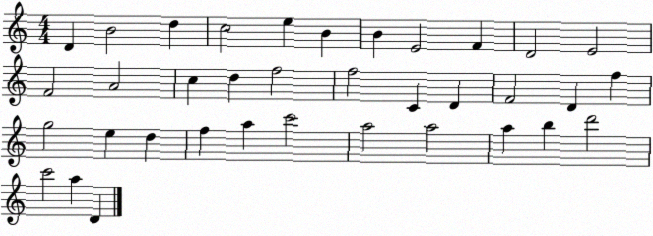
X:1
T:
M:4/4
L:1/8
K:C
D2 B4 d2 | c4 e2 B2 | B2 E4 F2 | D4 E4 |
F4 A4 | c2 d2 f4 | f4 C2 D2 | F4 D2 f2 |
g4 e2 d2 | f2 a2 c'4 | a4 a4 | a2 b2 d'4 |
c'4 a2 D2 |]